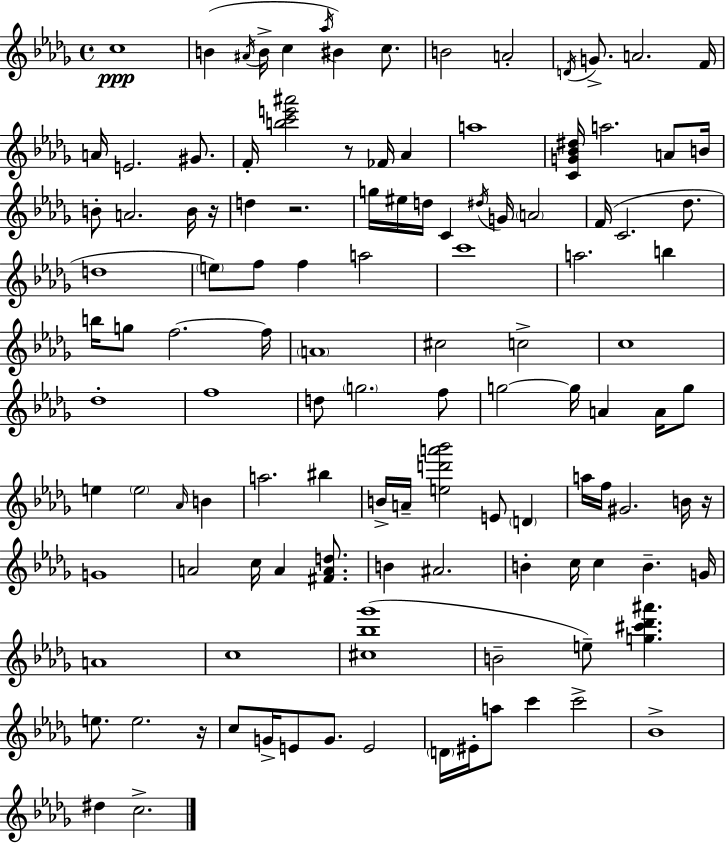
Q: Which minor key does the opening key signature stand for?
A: Bb minor